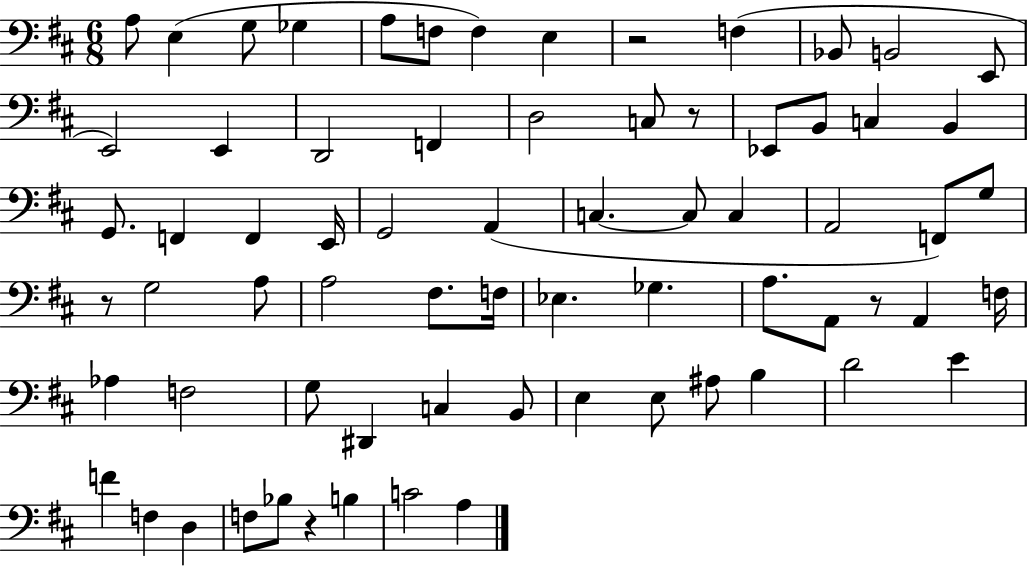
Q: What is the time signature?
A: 6/8